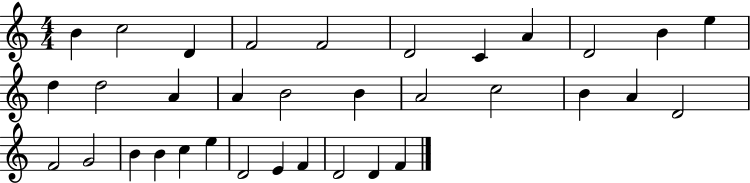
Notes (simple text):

B4/q C5/h D4/q F4/h F4/h D4/h C4/q A4/q D4/h B4/q E5/q D5/q D5/h A4/q A4/q B4/h B4/q A4/h C5/h B4/q A4/q D4/h F4/h G4/h B4/q B4/q C5/q E5/q D4/h E4/q F4/q D4/h D4/q F4/q